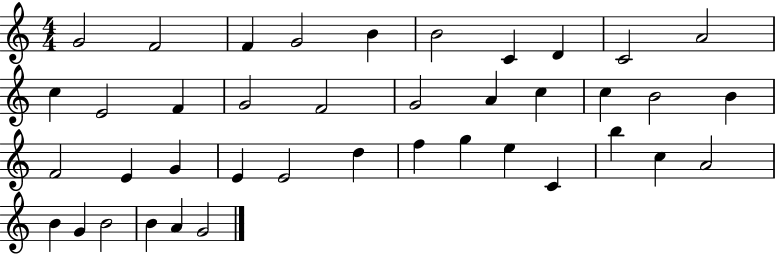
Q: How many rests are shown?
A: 0